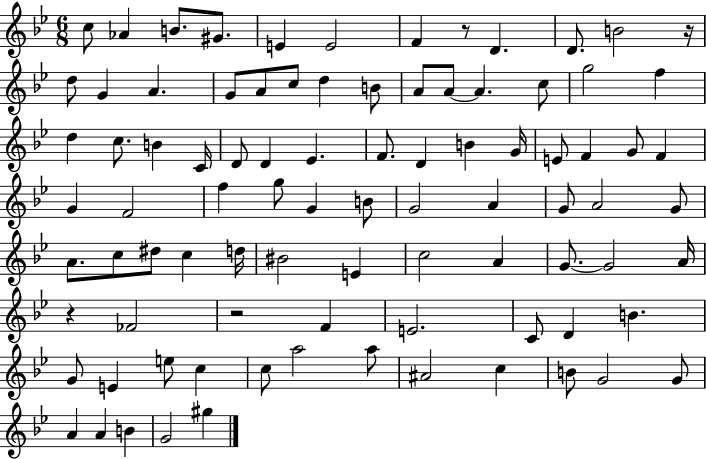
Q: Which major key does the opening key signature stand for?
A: Bb major